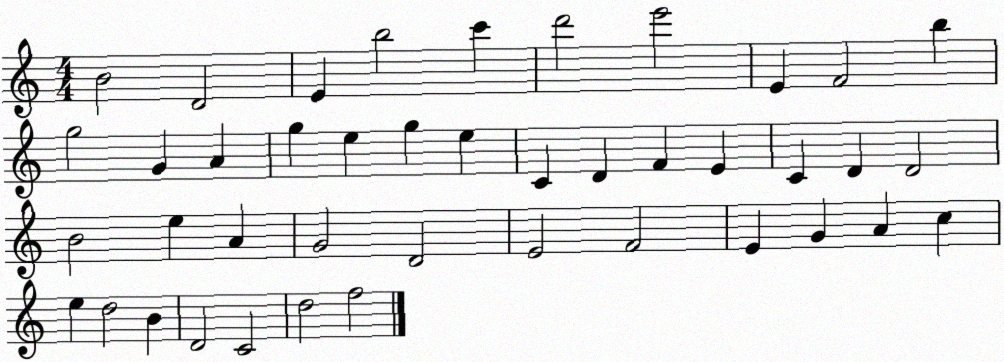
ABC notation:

X:1
T:
M:4/4
L:1/8
K:C
B4 D4 | E2 b4 c'2 | d'4 e'4 | E2 F4 b2 |
g4 G2 A2 | g2 e2 g2 e2 | C2 D2 F2 E2 | C2 D2 D4 |
B4 e2 A2 | G4 D4 | E4 F4 | E2 G2 A2 c2 |
e2 d4 B2 | D4 C4 | d4 f4 |]